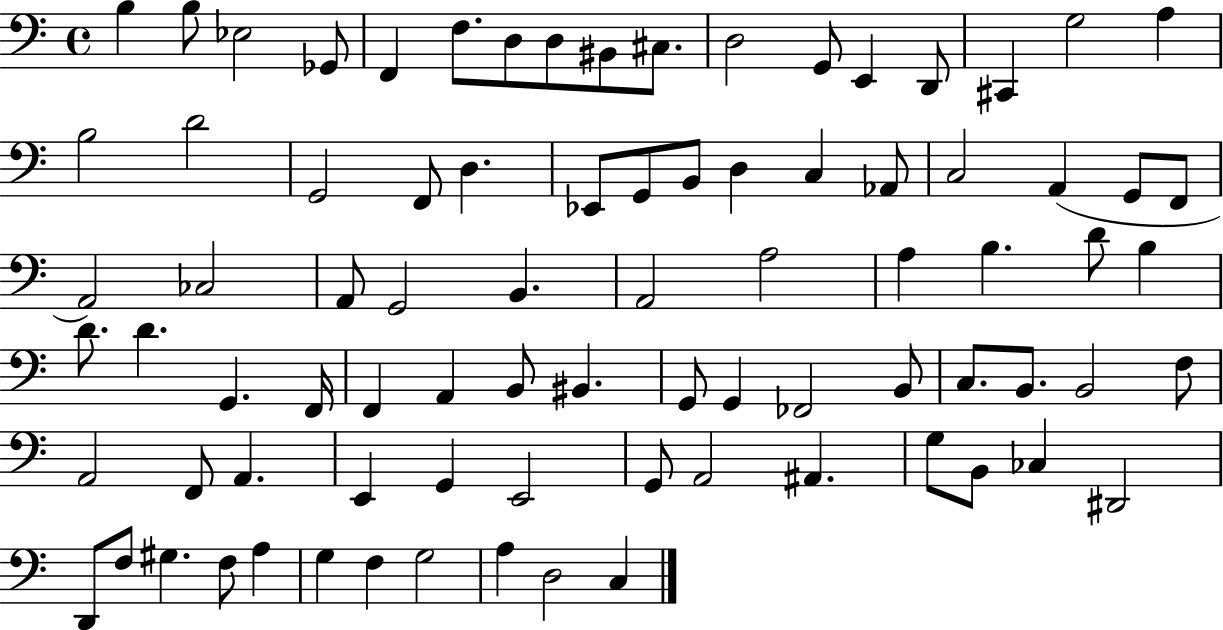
X:1
T:
M:C
L:1/8
K:C clef=bass
B,2 B, _E,4 _G,, | F,,2 F,3/2 D, D, ^B,, ^C,3/2 | D,4 G,, E,,2 D,, | ^C,,2 G,4 A,2 |
B,4 D4 | G,,4 F,, D,3 | _E,, G,, B,, D,2 C,2 _A,, | C,4 (A,,2 G,, F,, |
A,,4) _C,4 | A,, G,,4 B,,3 | A,,4 A,4 | A,2 B,3 D B,2 |
D3/2 D3 G,,3 F,,/2 | F,,2 A,,2 B,, ^B,,3 | G,, G,,2 _F,,4 B,, | C,3/2 B,,3/2 B,,4 F, |
A,,4 F,, A,,3 | E,,2 G,,2 E,,4 | G,, A,,4 ^A,,3 | G, B,, _C,2 ^D,,4 |
D,, F, ^G,3 F, A,2 | G,2 F,2 G,4 | A,2 D,4 C,2 |]